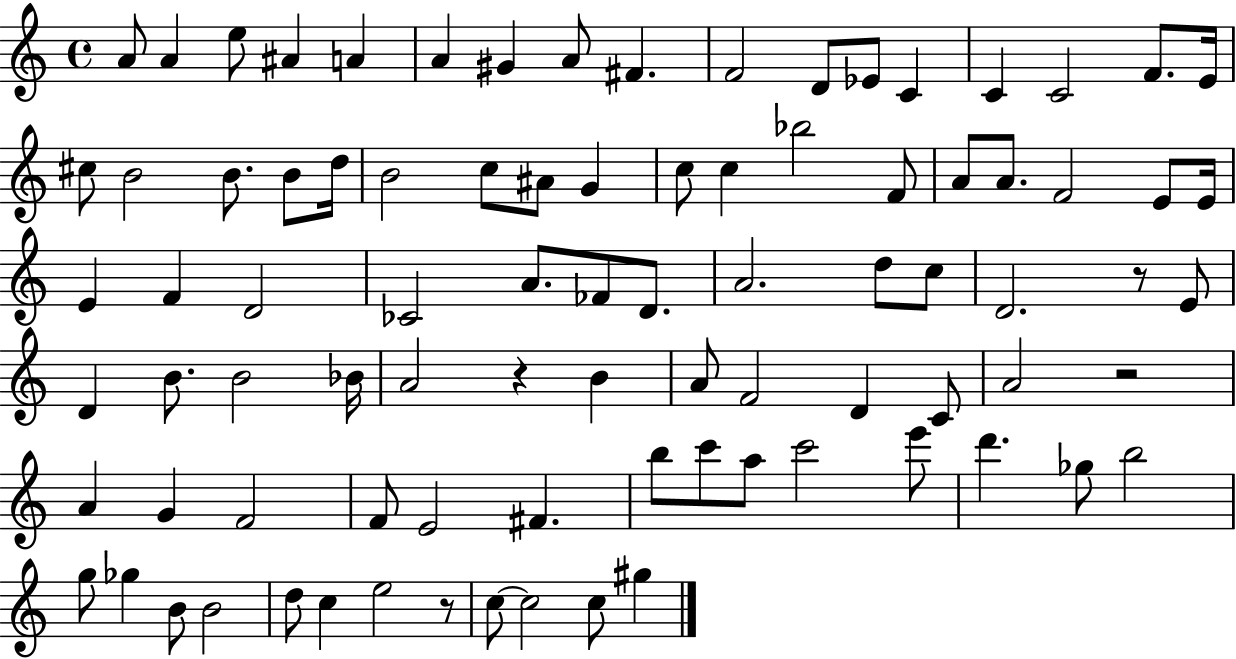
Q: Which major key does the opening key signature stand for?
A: C major